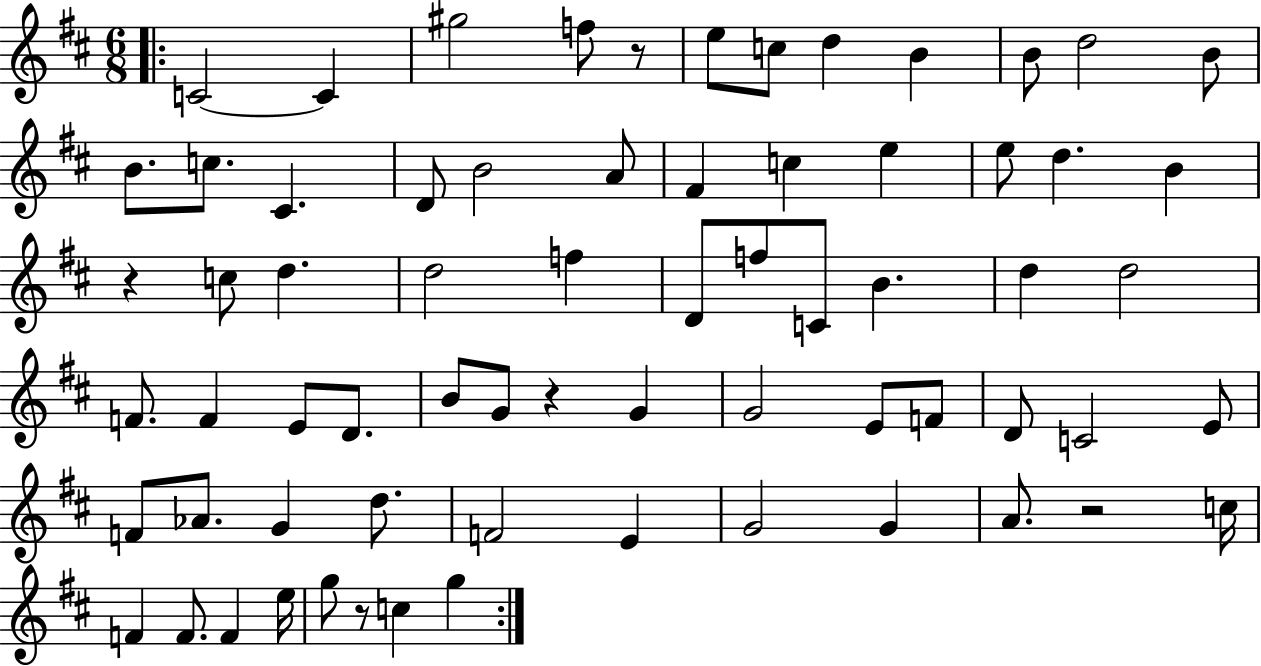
{
  \clef treble
  \numericTimeSignature
  \time 6/8
  \key d \major
  \repeat volta 2 { \bar ".|:" c'2~ c'4 | gis''2 f''8 r8 | e''8 c''8 d''4 b'4 | b'8 d''2 b'8 | \break b'8. c''8. cis'4. | d'8 b'2 a'8 | fis'4 c''4 e''4 | e''8 d''4. b'4 | \break r4 c''8 d''4. | d''2 f''4 | d'8 f''8 c'8 b'4. | d''4 d''2 | \break f'8. f'4 e'8 d'8. | b'8 g'8 r4 g'4 | g'2 e'8 f'8 | d'8 c'2 e'8 | \break f'8 aes'8. g'4 d''8. | f'2 e'4 | g'2 g'4 | a'8. r2 c''16 | \break f'4 f'8. f'4 e''16 | g''8 r8 c''4 g''4 | }
}